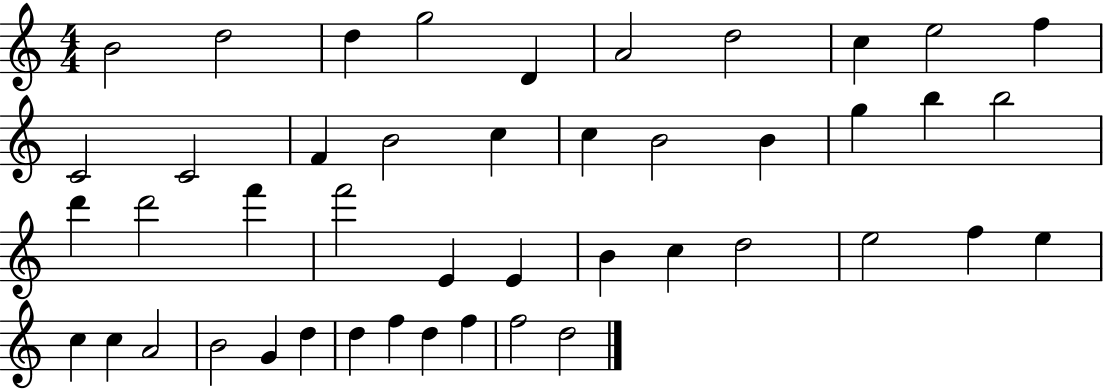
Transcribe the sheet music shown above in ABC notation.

X:1
T:
M:4/4
L:1/8
K:C
B4 d4 | d2 g4 D2 | A4 d4 | c2 e4 f2 |
C4 C4 | F2 B4 c2 | c2 B4 B2 | g2 b2 b4 |
d'2 d'4 f'2 | f'4 E2 E2 | B2 c2 d4 | e4 f2 e2 |
c2 c2 A4 | B4 G2 d2 | d2 f2 d2 f2 | f4 d4 |]